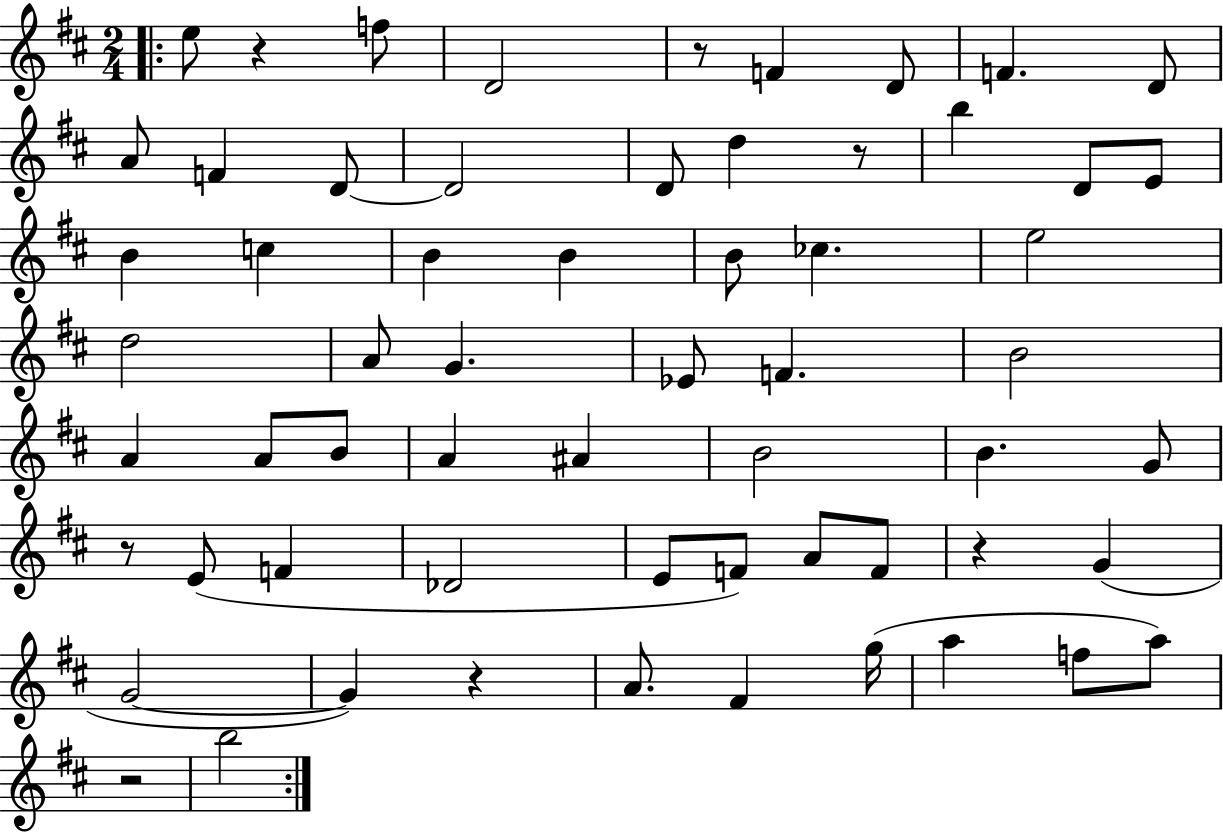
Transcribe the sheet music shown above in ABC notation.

X:1
T:
M:2/4
L:1/8
K:D
|: e z2 =f | D4 | z =F2 D | =F3 D |
A =F2 D- | D4 | D d2 z | b2 D E |
B2 =c2 | B2 B2 | B _c3 | e4 |
d4 | A G3 | _E =F3 | B4 |
A2 A B | A2 ^A2 | B4 | B3 G |
z (E =F2 | _D4 | E =F) A =F | z2 (G2 |
G4- | G2) z2 | A3/2 F2 (g/2 | a2 =f a) |
z4 | b4 :|